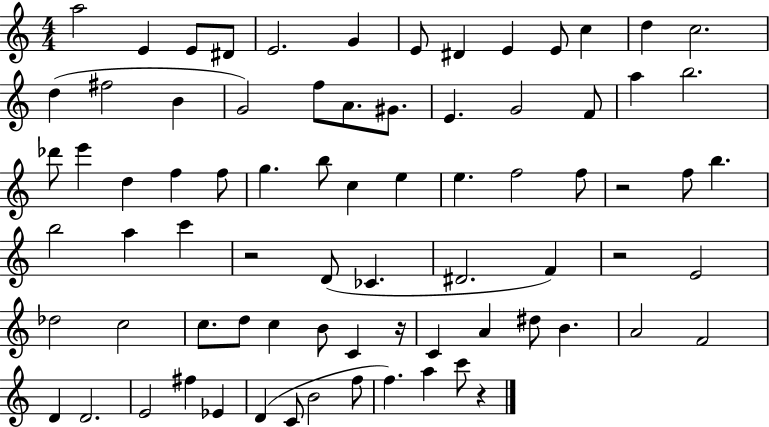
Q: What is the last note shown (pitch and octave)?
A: C6